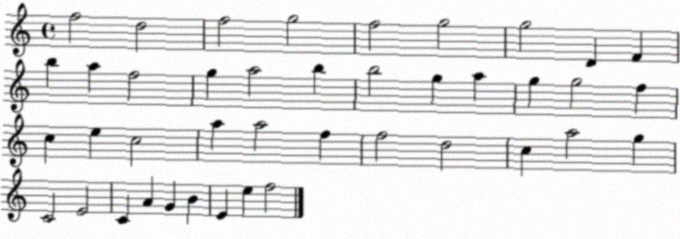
X:1
T:
M:C
L:1/8
K:C
f4 d4 | f4 g4 | f4 g4 | g4 D2 F2 |
b2 a2 f4 | g2 a4 b2 | b4 g2 a2 | g2 g4 f2 |
c2 e2 c4 | a2 a4 f2 | f4 d4 | c2 a4 g2 |
C4 E4 | C2 A2 G2 B2 | E2 e2 f4 |]